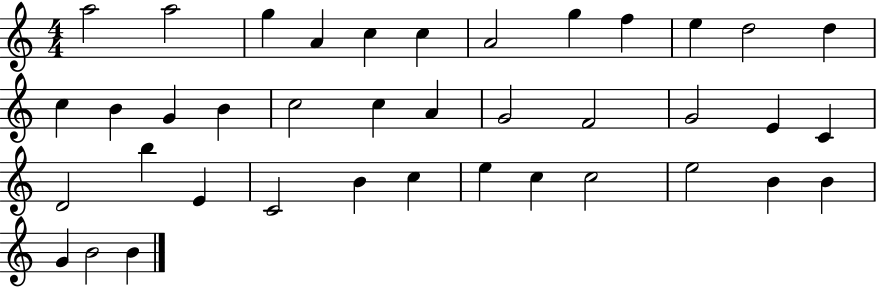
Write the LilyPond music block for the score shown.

{
  \clef treble
  \numericTimeSignature
  \time 4/4
  \key c \major
  a''2 a''2 | g''4 a'4 c''4 c''4 | a'2 g''4 f''4 | e''4 d''2 d''4 | \break c''4 b'4 g'4 b'4 | c''2 c''4 a'4 | g'2 f'2 | g'2 e'4 c'4 | \break d'2 b''4 e'4 | c'2 b'4 c''4 | e''4 c''4 c''2 | e''2 b'4 b'4 | \break g'4 b'2 b'4 | \bar "|."
}